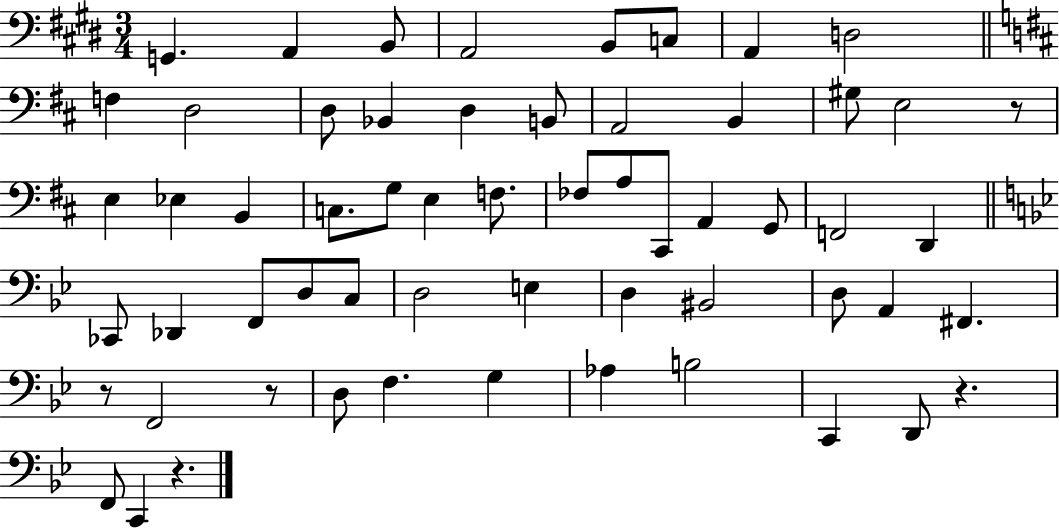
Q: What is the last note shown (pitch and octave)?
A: C2